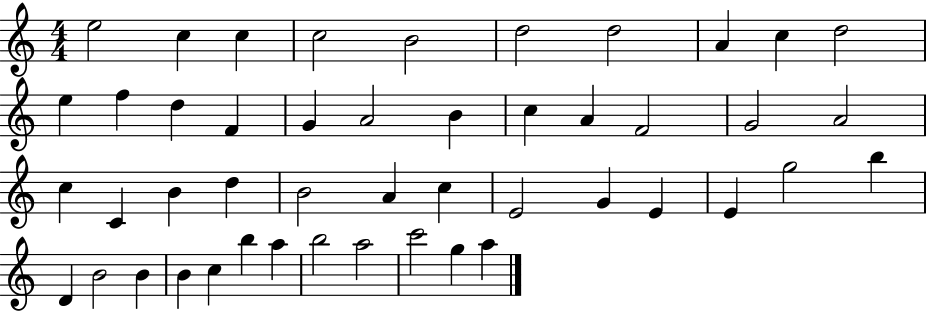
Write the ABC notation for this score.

X:1
T:
M:4/4
L:1/8
K:C
e4 c2 c2 | c4 B4 | d4 d4 | A2 c2 d4 |
e2 f2 d2 F2 | G2 A4 B2 | c2 A2 F4 | G4 A4 |
c2 C2 B2 d2 | B4 A2 c2 | E4 G2 E2 | E2 g4 b2 |
D2 B4 B2 | B2 c2 b2 a2 | b4 a4 | c'4 g2 a2 |]